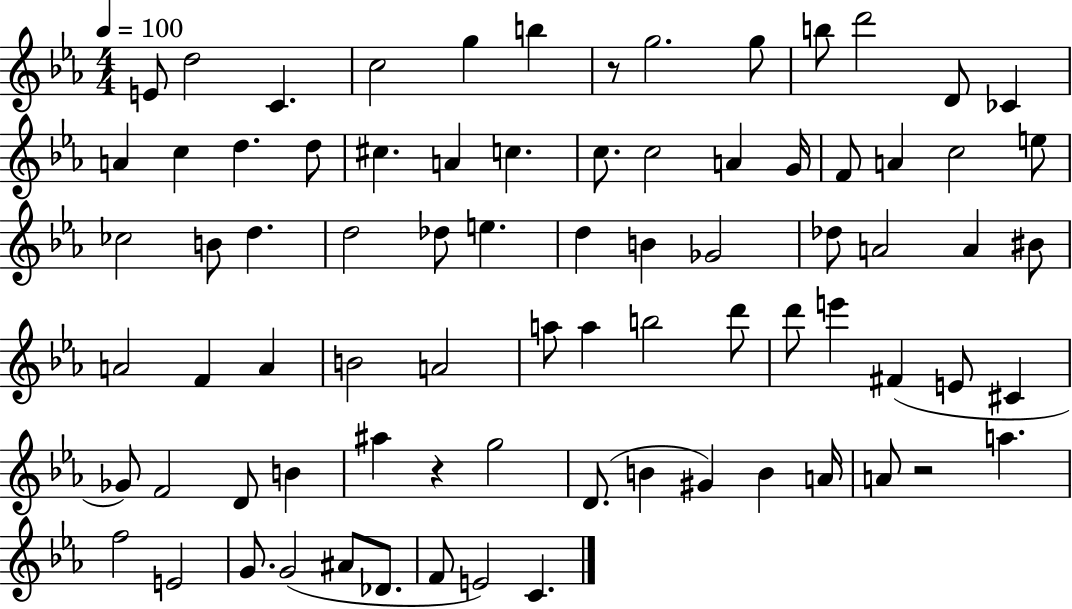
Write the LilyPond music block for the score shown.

{
  \clef treble
  \numericTimeSignature
  \time 4/4
  \key ees \major
  \tempo 4 = 100
  e'8 d''2 c'4. | c''2 g''4 b''4 | r8 g''2. g''8 | b''8 d'''2 d'8 ces'4 | \break a'4 c''4 d''4. d''8 | cis''4. a'4 c''4. | c''8. c''2 a'4 g'16 | f'8 a'4 c''2 e''8 | \break ces''2 b'8 d''4. | d''2 des''8 e''4. | d''4 b'4 ges'2 | des''8 a'2 a'4 bis'8 | \break a'2 f'4 a'4 | b'2 a'2 | a''8 a''4 b''2 d'''8 | d'''8 e'''4 fis'4( e'8 cis'4 | \break ges'8) f'2 d'8 b'4 | ais''4 r4 g''2 | d'8.( b'4 gis'4) b'4 a'16 | a'8 r2 a''4. | \break f''2 e'2 | g'8. g'2( ais'8 des'8. | f'8 e'2) c'4. | \bar "|."
}